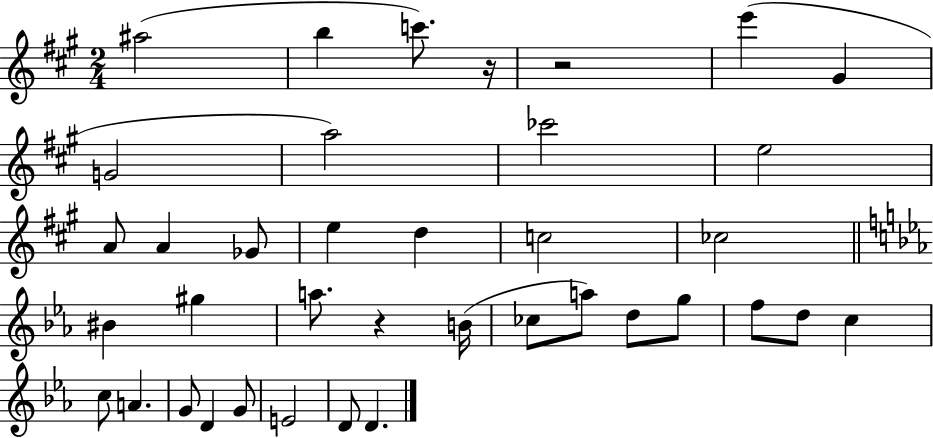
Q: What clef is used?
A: treble